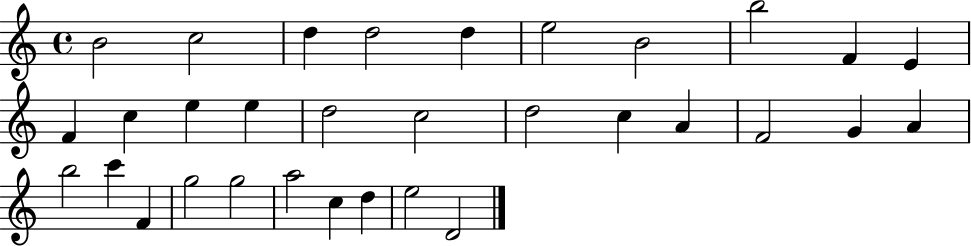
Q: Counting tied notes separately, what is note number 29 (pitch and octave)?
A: C5